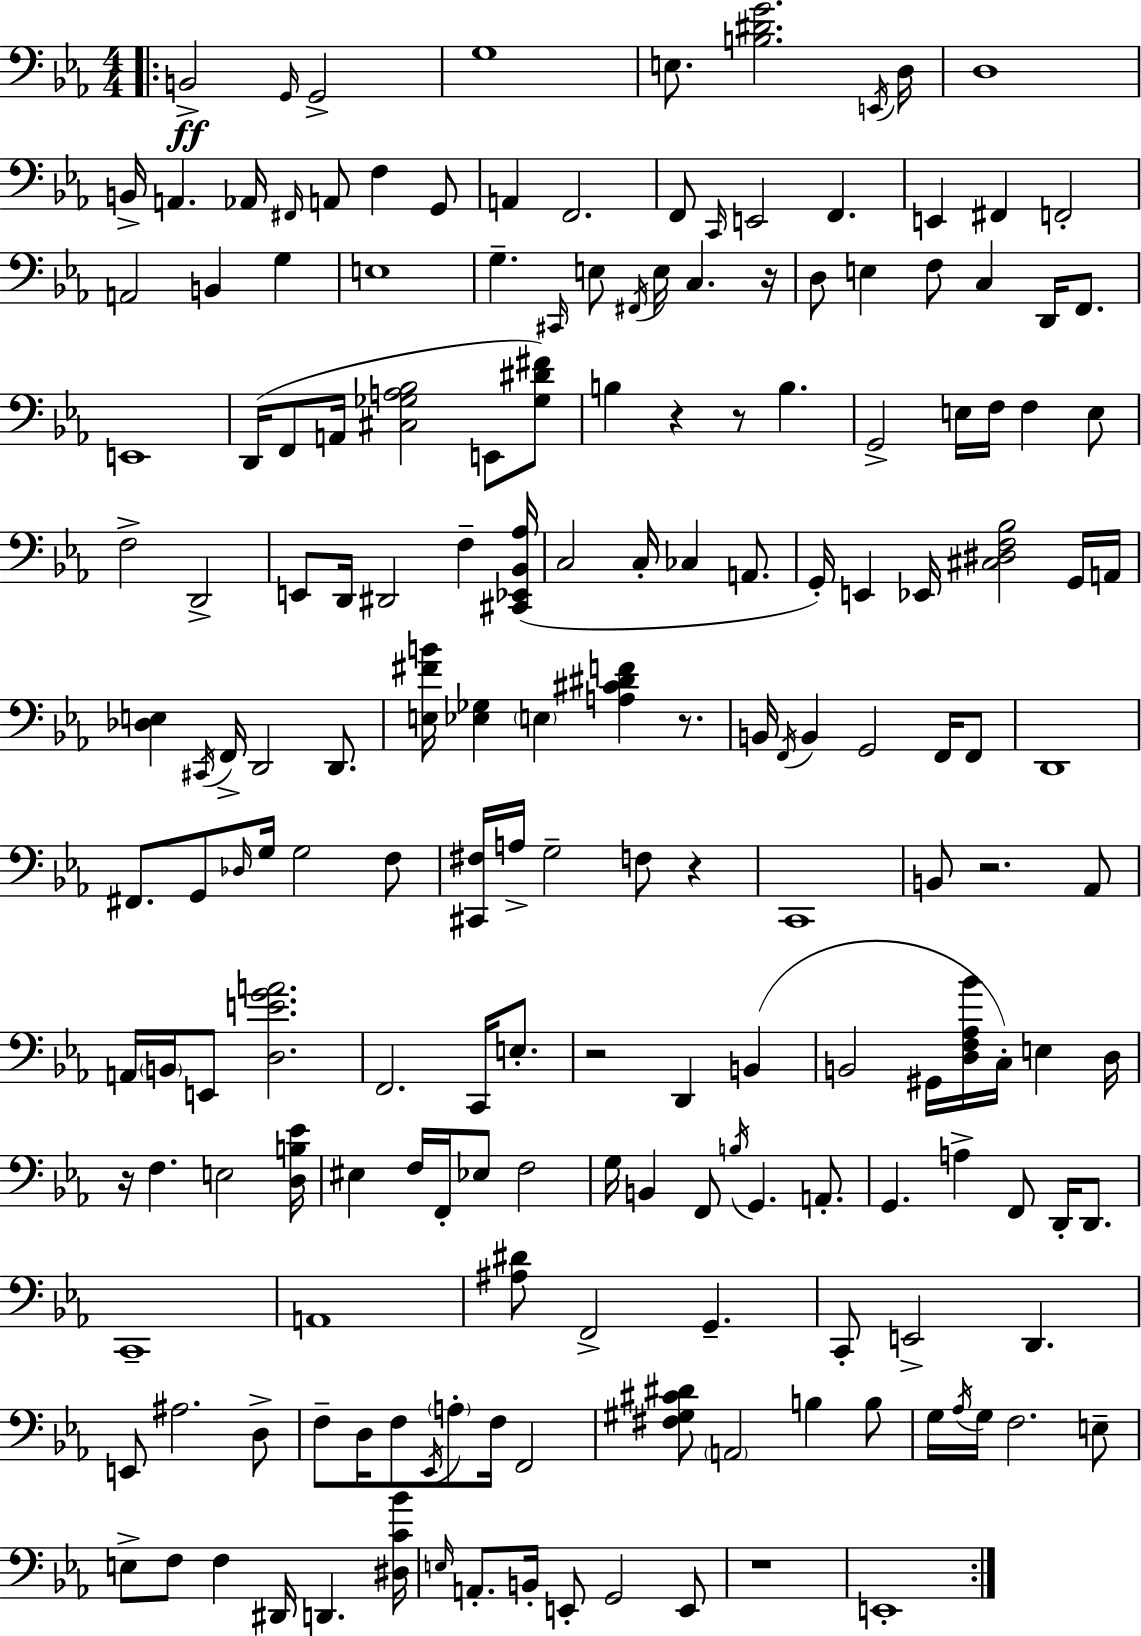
B2/h {G2/s} G2/h G3/w E3/e. [B3,D#4,G4]/h. {E2/s} D3/s D3/w B2/s A2/q. Ab2/s {F#2/s} A2/e F3/q G2/e A2/q F2/h. F2/e {C2/s} E2/h F2/q. E2/q F#2/q F2/h A2/h B2/q G3/q E3/w G3/q. {C#2/s} E3/e {F#2/s} E3/s C3/q. R/s D3/e E3/q F3/e C3/q D2/s F2/e. E2/w D2/s F2/e A2/s [C#3,Gb3,A3,Bb3]/h E2/e [Gb3,D#4,F#4]/e B3/q R/q R/e B3/q. G2/h E3/s F3/s F3/q E3/e F3/h D2/h E2/e D2/s D#2/h F3/q [C#2,Eb2,Bb2,Ab3]/s C3/h C3/s Cb3/q A2/e. G2/s E2/q Eb2/s [C#3,D#3,F3,Bb3]/h G2/s A2/s [Db3,E3]/q {C#2/s} F2/s D2/h D2/e. [E3,F#4,B4]/s [Eb3,Gb3]/q E3/q [A3,C#4,D#4,F4]/q R/e. B2/s {F2/s} B2/q G2/h F2/s F2/e D2/w F#2/e. G2/e {Db3/s} G3/s G3/h F3/e [C#2,F#3]/s A3/s G3/h F3/e R/q C2/w B2/e R/h. Ab2/e A2/s B2/s E2/e [D3,E4,G4,A4]/h. F2/h. C2/s E3/e. R/h D2/q B2/q B2/h G#2/s [D3,F3,Ab3,Bb4]/s C3/s E3/q D3/s R/s F3/q. E3/h [D3,B3,Eb4]/s E#3/q F3/s F2/s Eb3/e F3/h G3/s B2/q F2/e {B3/s} G2/q. A2/e. G2/q. A3/q F2/e D2/s D2/e. C2/w A2/w [A#3,D#4]/e F2/h G2/q. C2/e E2/h D2/q. E2/e A#3/h. D3/e F3/e D3/s F3/e {Eb2/s} A3/e F3/s F2/h [F#3,G#3,C#4,D#4]/e A2/h B3/q B3/e G3/s {Ab3/s} G3/s F3/h. E3/e E3/e F3/e F3/q D#2/s D2/q. [D#3,C4,Bb4]/s {E3/s} A2/e. B2/s E2/e G2/h E2/e R/w E2/w